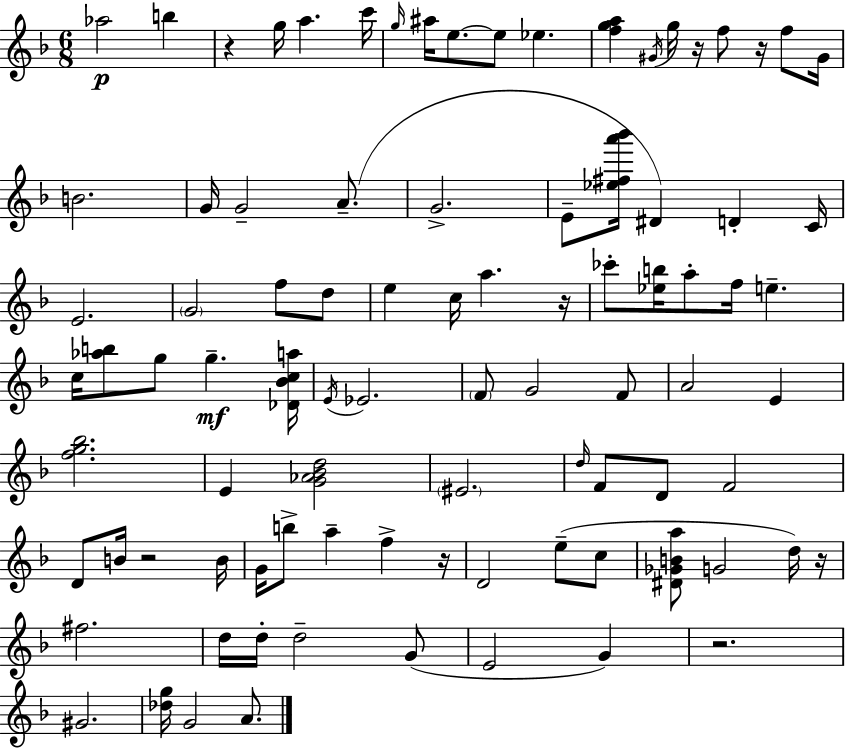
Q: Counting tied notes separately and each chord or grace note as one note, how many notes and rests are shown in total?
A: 90